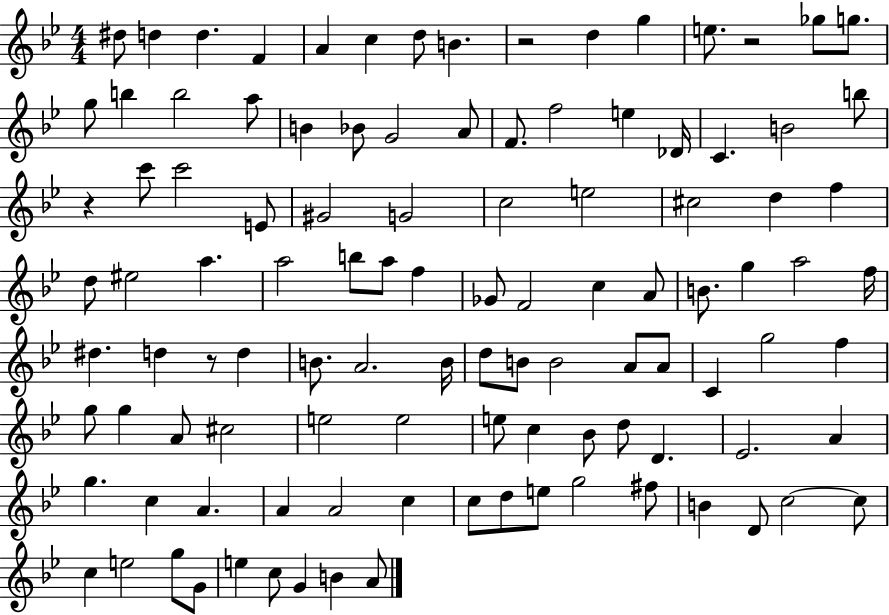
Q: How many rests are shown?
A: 4